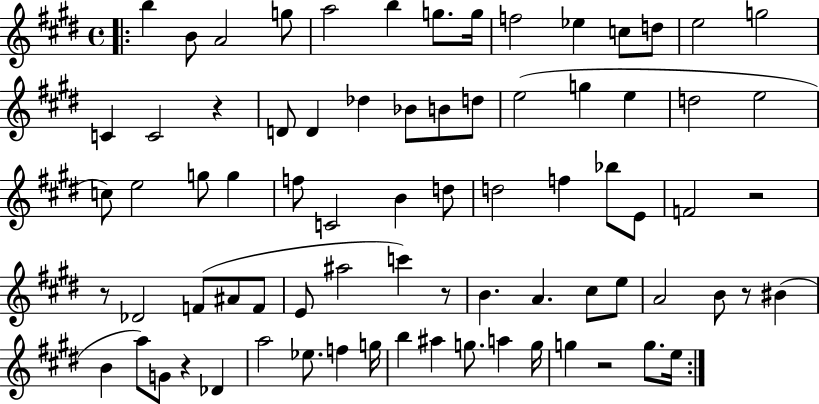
X:1
T:
M:C
L:1/8
K:E
|: b2 B A4 =g | a4 b2 =g3/2 =g/2 | =f4 _e2 =c =d | e4 =g4 |
=C2 =C4 z2 | =D =D2 _d2 _B =B =d | (e4 =g2 e2 | =d4 e4 |
=c) e4 =g =g2 | =f =C4 B2 =d | =d4 =f2 _b E | =F4 z4 |
z _D4 (=F ^A =F | E ^a4 =c'2) z | B3 A3 c e | A4 B z (^B2 |
B2 a) =G z2 _D2 | a4 _e3/2 =f2 =g/2 | b2 ^a2 =g3/2 =a2 =g/2 | =g2 z4 =g3/2 e/2 :|